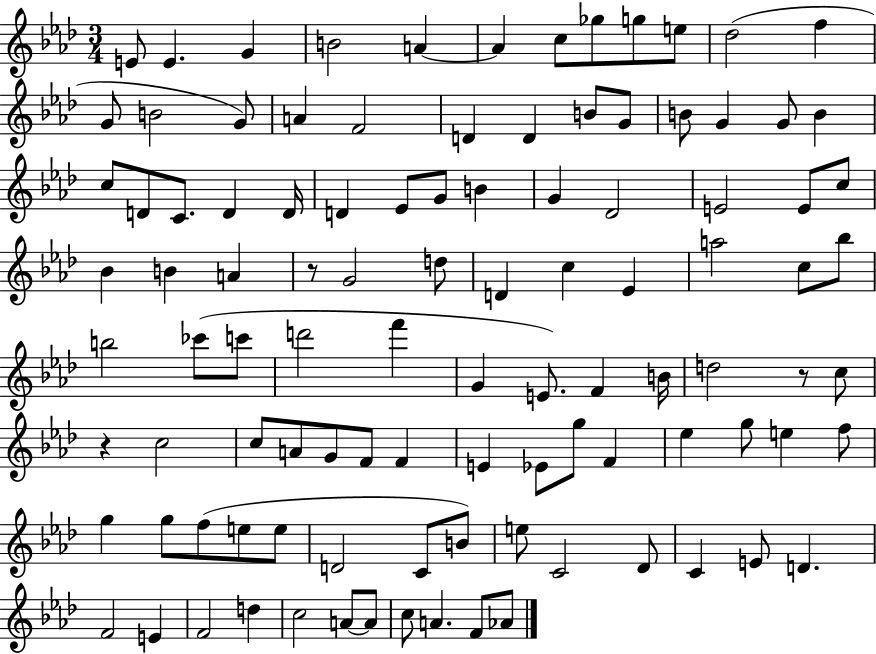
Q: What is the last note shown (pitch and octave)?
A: Ab4